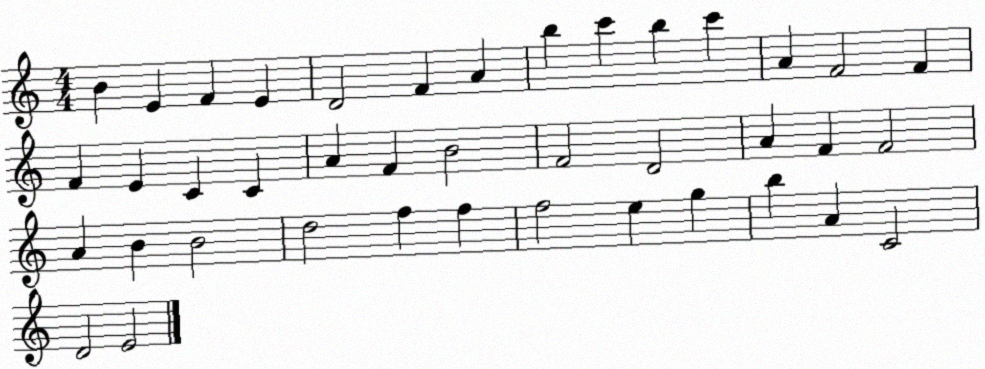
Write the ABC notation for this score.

X:1
T:
M:4/4
L:1/8
K:C
B2 E2 F2 E2 | D4 F2 A2 | b2 c'2 b2 c'2 | A2 F4 F2 |
F2 E2 C2 C2 | A2 F2 B4 | F4 D4 | A2 F2 F4 |
A2 B2 B4 | d4 f2 f2 | f4 e2 g2 | b2 A2 C4 |
D4 E4 |]